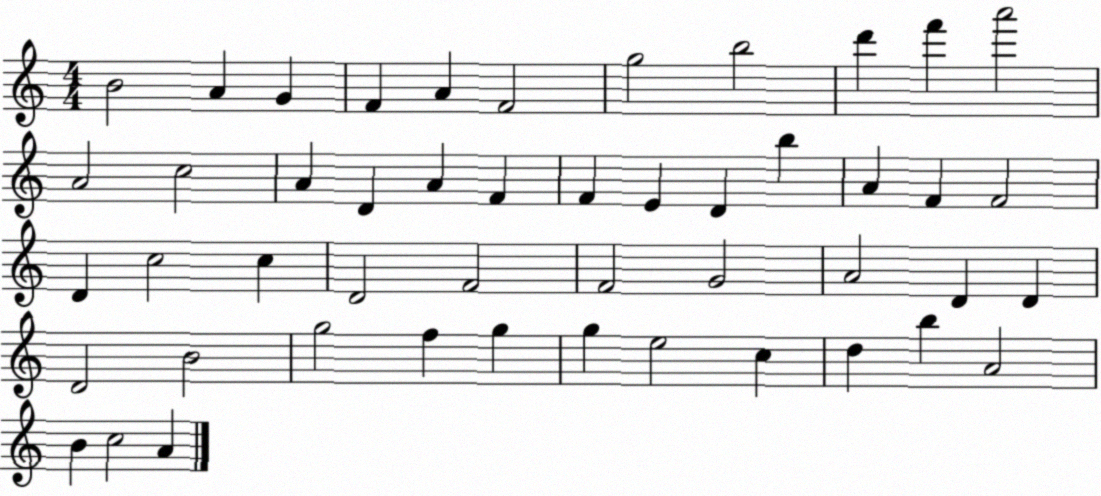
X:1
T:
M:4/4
L:1/8
K:C
B4 A2 G2 | F2 A2 F4 | g4 b4 | d'2 f'2 a'4 |
A4 c4 | A2 D2 A2 F2 | F2 E2 D2 b2 | A2 F2 F4 |
D2 c4 c2 | D4 F4 | F4 G4 | A4 D2 D2 |
D4 B4 | g4 f2 g2 | g2 e4 c2 | d2 b2 A4 |
B2 c4 A2 |]